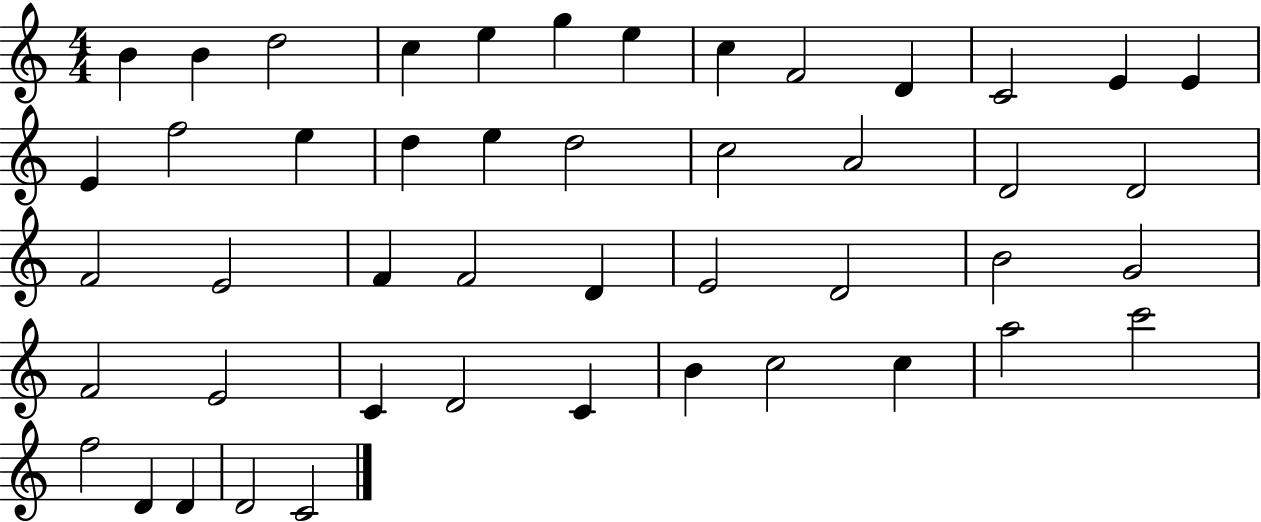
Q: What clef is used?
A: treble